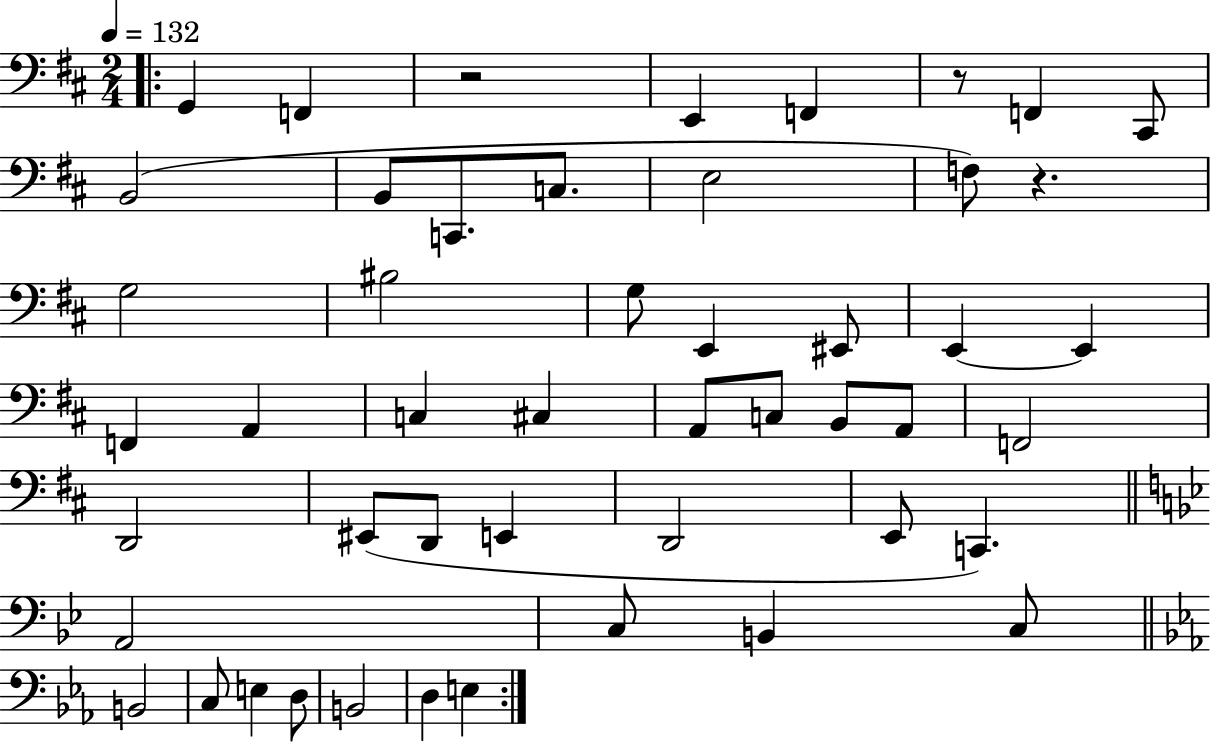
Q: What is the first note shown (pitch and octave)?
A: G2